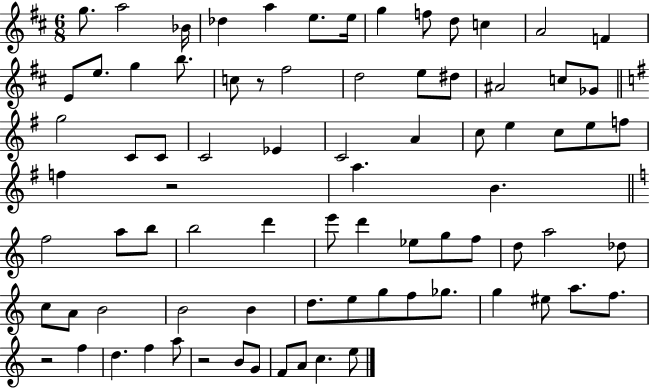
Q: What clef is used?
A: treble